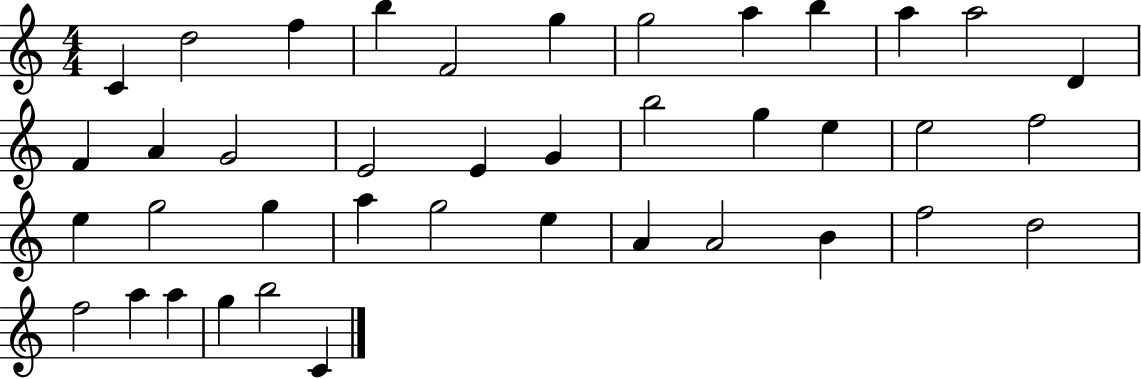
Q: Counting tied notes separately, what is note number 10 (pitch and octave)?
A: A5